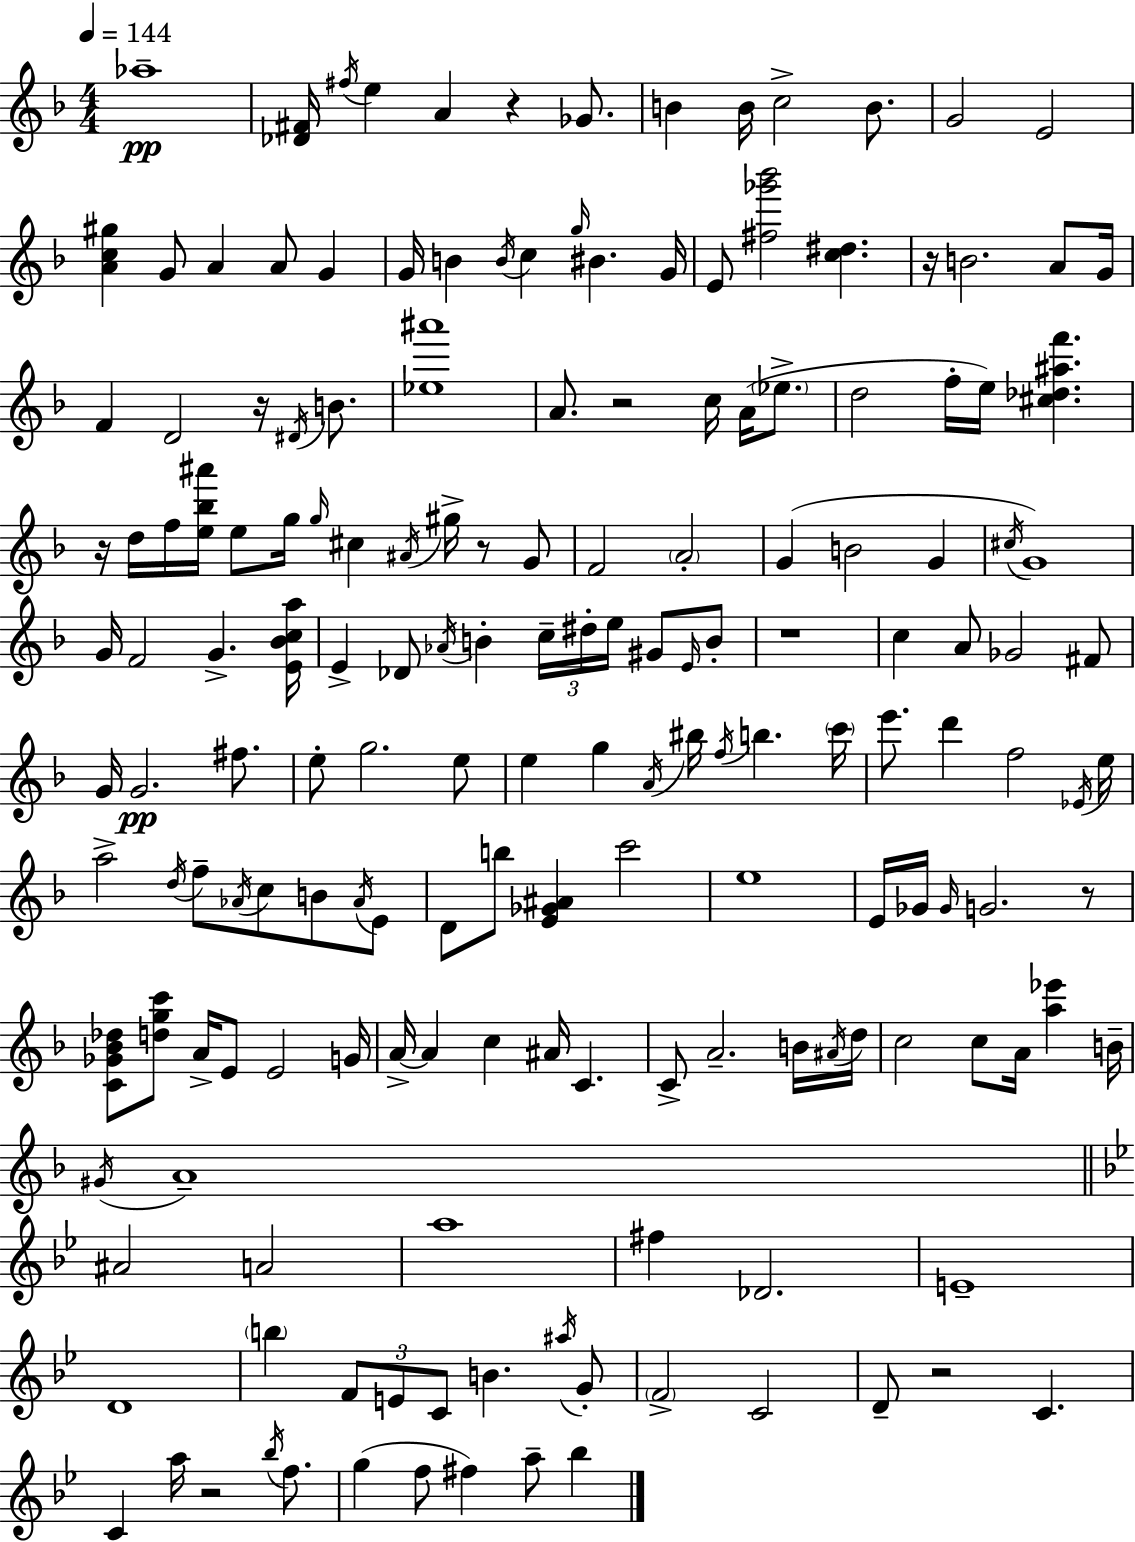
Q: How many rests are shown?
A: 10